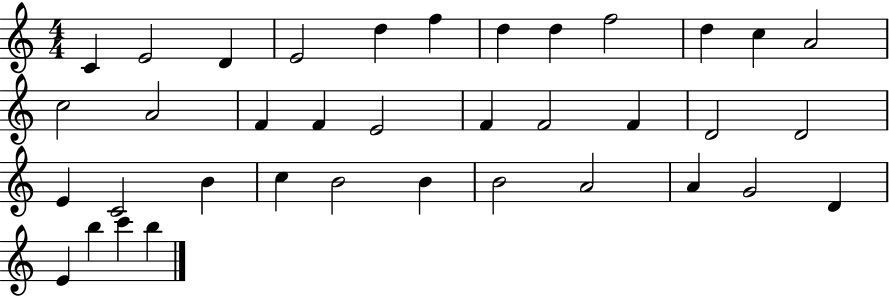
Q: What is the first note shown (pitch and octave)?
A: C4